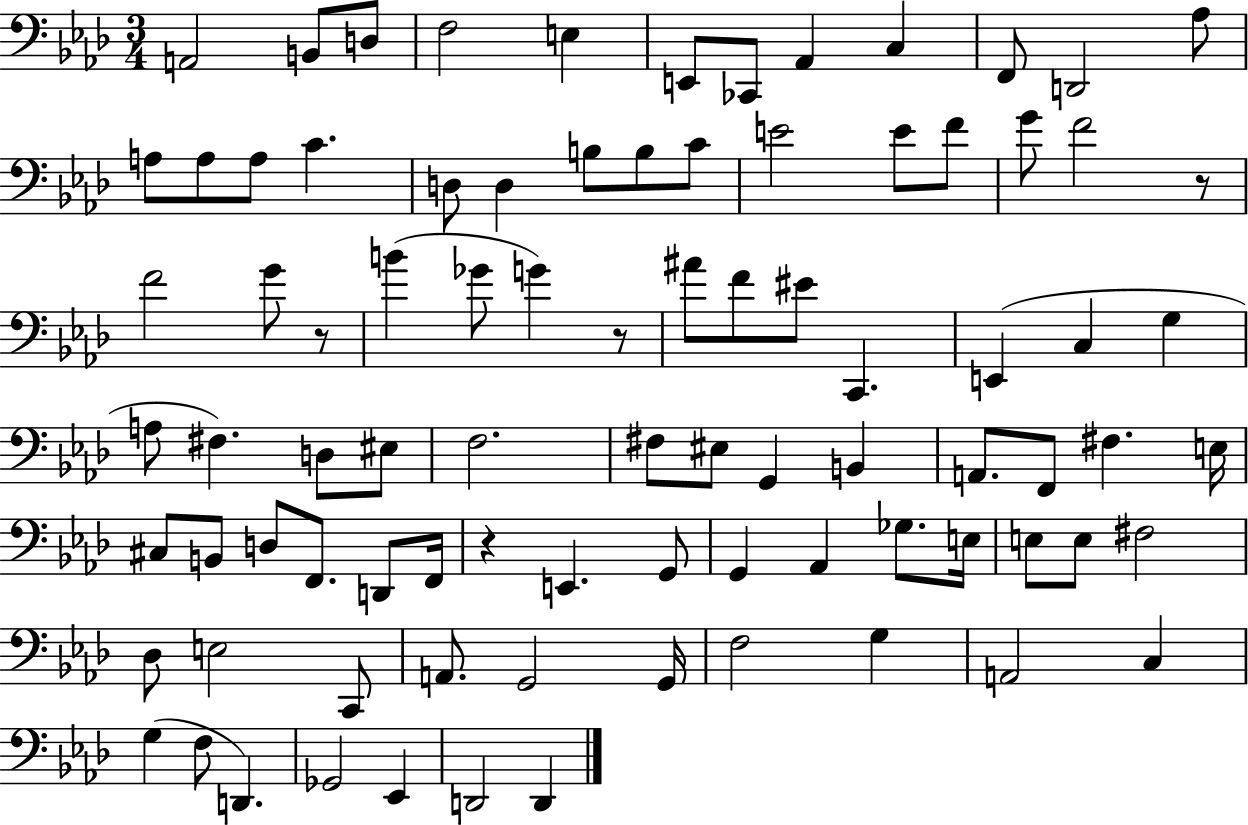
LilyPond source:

{
  \clef bass
  \numericTimeSignature
  \time 3/4
  \key aes \major
  a,2 b,8 d8 | f2 e4 | e,8 ces,8 aes,4 c4 | f,8 d,2 aes8 | \break a8 a8 a8 c'4. | d8 d4 b8 b8 c'8 | e'2 e'8 f'8 | g'8 f'2 r8 | \break f'2 g'8 r8 | b'4( ges'8 g'4) r8 | ais'8 f'8 eis'8 c,4. | e,4( c4 g4 | \break a8 fis4.) d8 eis8 | f2. | fis8 eis8 g,4 b,4 | a,8. f,8 fis4. e16 | \break cis8 b,8 d8 f,8. d,8 f,16 | r4 e,4. g,8 | g,4 aes,4 ges8. e16 | e8 e8 fis2 | \break des8 e2 c,8 | a,8. g,2 g,16 | f2 g4 | a,2 c4 | \break g4( f8 d,4.) | ges,2 ees,4 | d,2 d,4 | \bar "|."
}